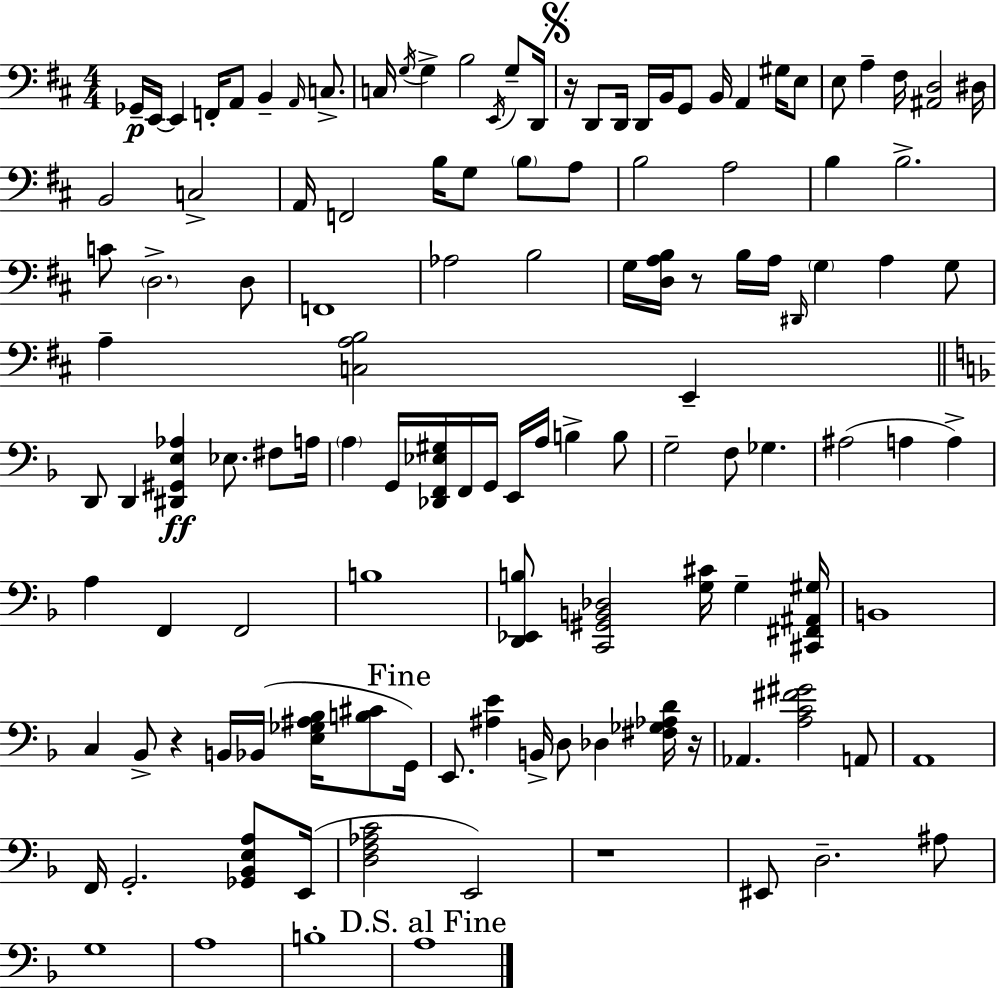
Gb2/s E2/s E2/q F2/s A2/e B2/q {A2/s} C3/e. C3/s {G3/s} G3/q B3/h {E2/s} G3/e D2/s R/s D2/e D2/s D2/s B2/s G2/e B2/s A2/q G#3/s E3/e E3/e A3/q F#3/s [A#2,D3]/h D#3/s B2/h C3/h A2/s F2/h B3/s G3/e B3/e A3/e B3/h A3/h B3/q B3/h. C4/e D3/h. D3/e F2/w Ab3/h B3/h G3/s [D3,A3,B3]/s R/e B3/s A3/s {D#2/s} G3/q A3/q G3/e A3/q [C3,A3,B3]/h E2/q D2/e D2/q [D#2,G#2,E3,Ab3]/q Eb3/e. F#3/e A3/s A3/q G2/s [Db2,F2,Eb3,G#3]/s F2/s G2/s E2/s A3/s B3/q B3/e G3/h F3/e Gb3/q. A#3/h A3/q A3/q A3/q F2/q F2/h B3/w [D2,Eb2,B3]/e [C2,G#2,B2,Db3]/h [G3,C#4]/s G3/q [C#2,F#2,A#2,G#3]/s B2/w C3/q Bb2/e R/q B2/s Bb2/s [E3,Gb3,A#3,Bb3]/s [B3,C#4]/e G2/s E2/e. [A#3,E4]/q B2/s D3/e Db3/q [F#3,Gb3,Ab3,D4]/s R/s Ab2/q. [A3,C4,F#4,G#4]/h A2/e A2/w F2/s G2/h. [Gb2,Bb2,E3,A3]/e E2/s [D3,F3,Ab3,C4]/h E2/h R/w E#2/e D3/h. A#3/e G3/w A3/w B3/w A3/w